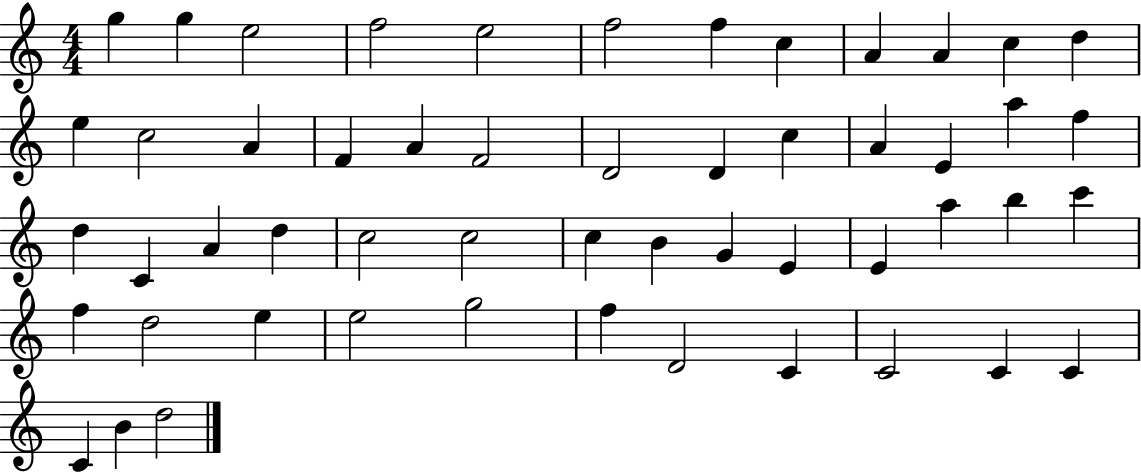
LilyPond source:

{
  \clef treble
  \numericTimeSignature
  \time 4/4
  \key c \major
  g''4 g''4 e''2 | f''2 e''2 | f''2 f''4 c''4 | a'4 a'4 c''4 d''4 | \break e''4 c''2 a'4 | f'4 a'4 f'2 | d'2 d'4 c''4 | a'4 e'4 a''4 f''4 | \break d''4 c'4 a'4 d''4 | c''2 c''2 | c''4 b'4 g'4 e'4 | e'4 a''4 b''4 c'''4 | \break f''4 d''2 e''4 | e''2 g''2 | f''4 d'2 c'4 | c'2 c'4 c'4 | \break c'4 b'4 d''2 | \bar "|."
}